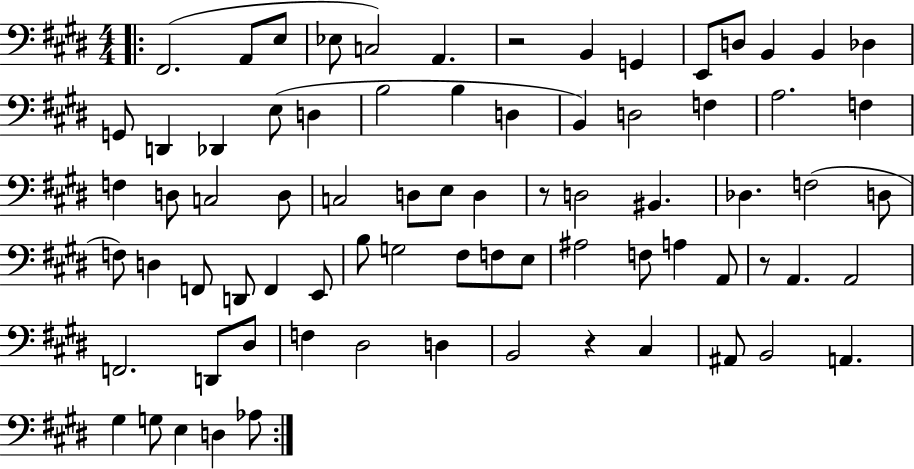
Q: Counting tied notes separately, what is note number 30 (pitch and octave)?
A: D3